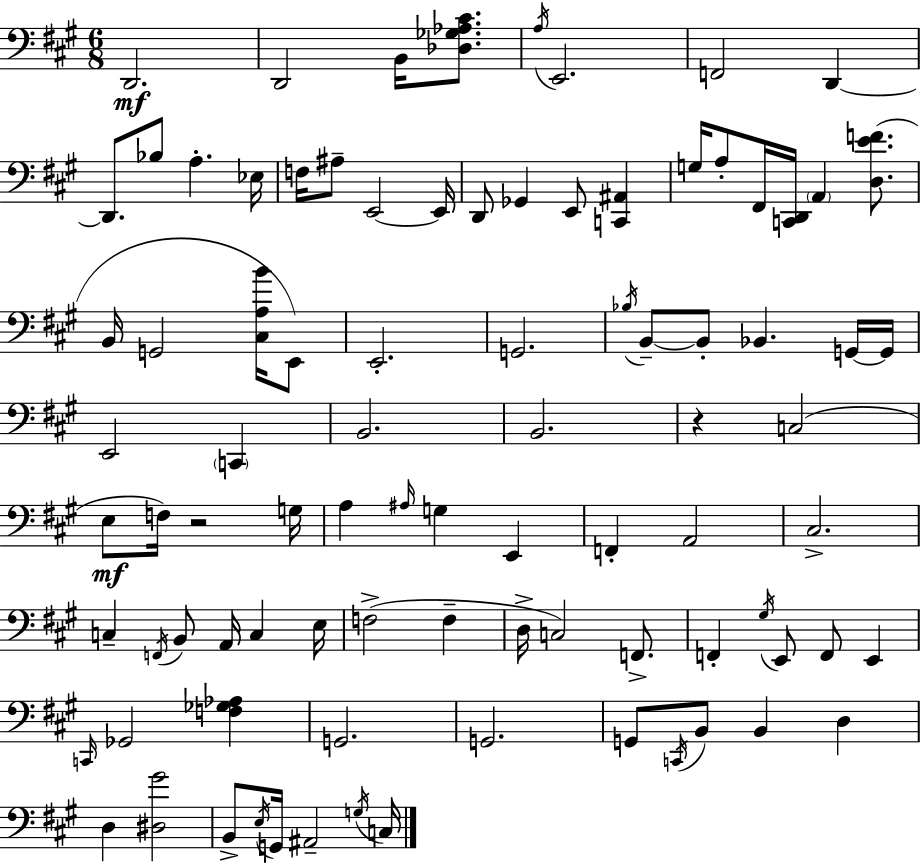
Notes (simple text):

D2/h. D2/h B2/s [Db3,Gb3,Ab3,C#4]/e. {A3/s} E2/h. F2/h D2/q D2/e. Bb3/e A3/q. Eb3/s F3/s A#3/e E2/h E2/s D2/e Gb2/q E2/e [C2,A#2]/q G3/s A3/e F#2/s [C2,D2]/s A2/q [D3,E4,F4]/e. B2/s G2/h [C#3,A3,B4]/s E2/e E2/h. G2/h. {Bb3/s} B2/e B2/e Bb2/q. G2/s G2/s E2/h C2/q B2/h. B2/h. R/q C3/h E3/e F3/s R/h G3/s A3/q {A#3/s} G3/q E2/q F2/q A2/h C#3/h. C3/q {F2/s} B2/e A2/s C3/q E3/s F3/h F3/q D3/s C3/h F2/e. F2/q {G#3/s} E2/e F2/e E2/q {C2/s} Gb2/h [F3,Gb3,Ab3]/q G2/h. G2/h. G2/e {C2/s} B2/e B2/q D3/q D3/q [D#3,G#4]/h B2/e {E3/s} G2/s A#2/h {G3/s} C3/s